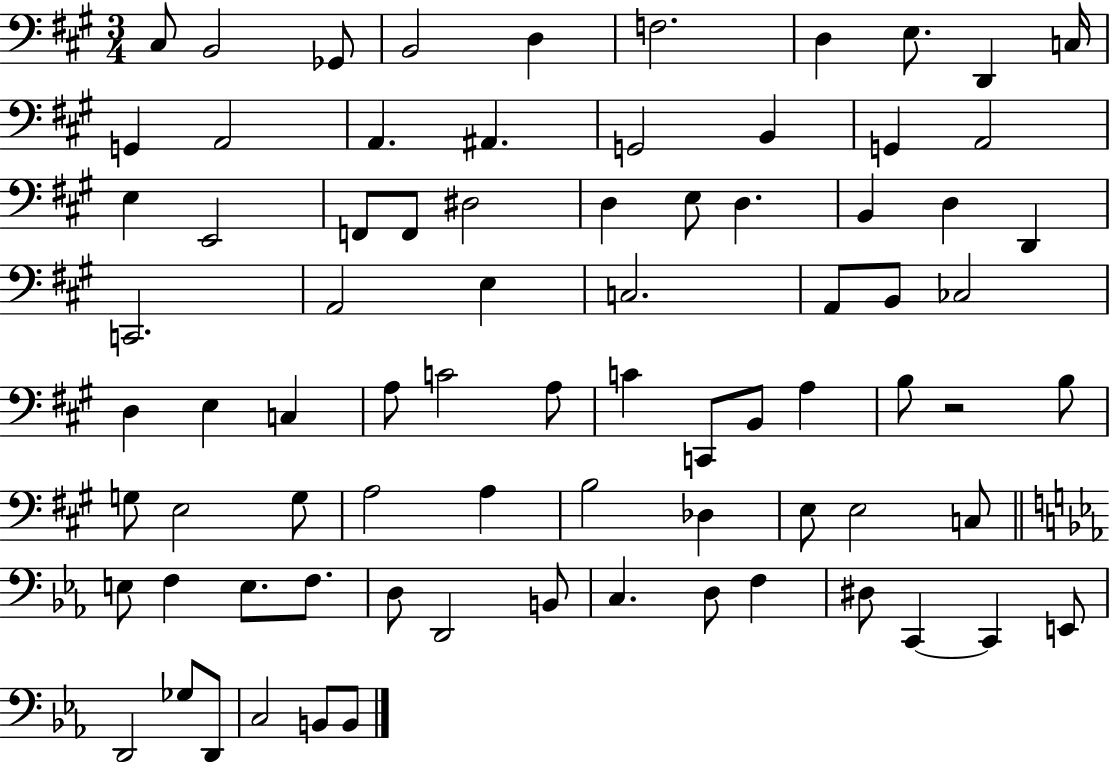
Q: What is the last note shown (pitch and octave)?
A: B2